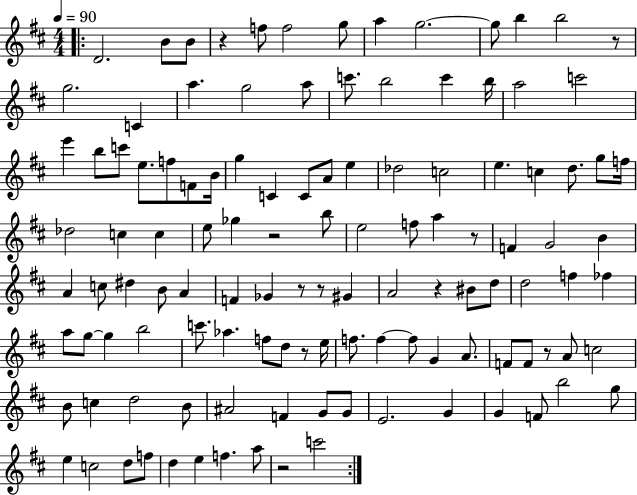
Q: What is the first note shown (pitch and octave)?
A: D4